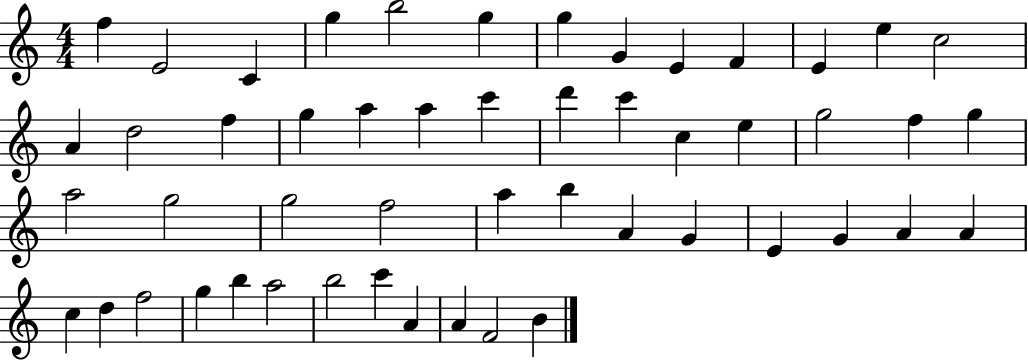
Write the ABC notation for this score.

X:1
T:
M:4/4
L:1/8
K:C
f2 E4 C2 | g2 b4 g2 | g2 G2 E2 F2 | E2 e2 c4 |
A2 d4 f2 | g2 a2 a2 c'2 | d'2 c'2 c2 e2 | g4 f2 g2 |
a4 g4 | g4 f4 | a2 b2 A2 G2 | E2 G2 A2 A2 |
c2 d2 f4 | g2 b2 a4 | b4 c'2 A2 | A2 F4 B2 |]